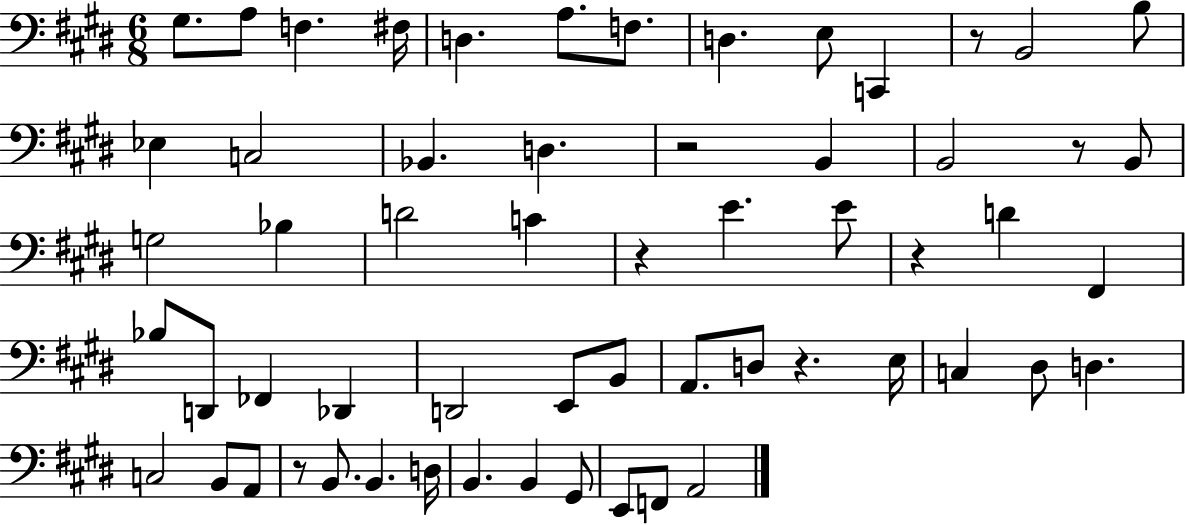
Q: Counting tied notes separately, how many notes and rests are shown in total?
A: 59